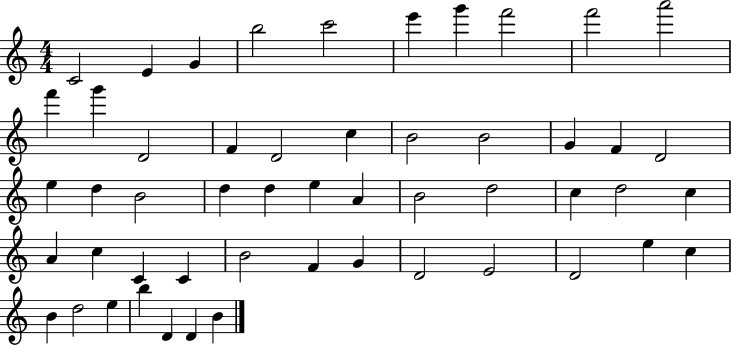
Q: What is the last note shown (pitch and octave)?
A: B4